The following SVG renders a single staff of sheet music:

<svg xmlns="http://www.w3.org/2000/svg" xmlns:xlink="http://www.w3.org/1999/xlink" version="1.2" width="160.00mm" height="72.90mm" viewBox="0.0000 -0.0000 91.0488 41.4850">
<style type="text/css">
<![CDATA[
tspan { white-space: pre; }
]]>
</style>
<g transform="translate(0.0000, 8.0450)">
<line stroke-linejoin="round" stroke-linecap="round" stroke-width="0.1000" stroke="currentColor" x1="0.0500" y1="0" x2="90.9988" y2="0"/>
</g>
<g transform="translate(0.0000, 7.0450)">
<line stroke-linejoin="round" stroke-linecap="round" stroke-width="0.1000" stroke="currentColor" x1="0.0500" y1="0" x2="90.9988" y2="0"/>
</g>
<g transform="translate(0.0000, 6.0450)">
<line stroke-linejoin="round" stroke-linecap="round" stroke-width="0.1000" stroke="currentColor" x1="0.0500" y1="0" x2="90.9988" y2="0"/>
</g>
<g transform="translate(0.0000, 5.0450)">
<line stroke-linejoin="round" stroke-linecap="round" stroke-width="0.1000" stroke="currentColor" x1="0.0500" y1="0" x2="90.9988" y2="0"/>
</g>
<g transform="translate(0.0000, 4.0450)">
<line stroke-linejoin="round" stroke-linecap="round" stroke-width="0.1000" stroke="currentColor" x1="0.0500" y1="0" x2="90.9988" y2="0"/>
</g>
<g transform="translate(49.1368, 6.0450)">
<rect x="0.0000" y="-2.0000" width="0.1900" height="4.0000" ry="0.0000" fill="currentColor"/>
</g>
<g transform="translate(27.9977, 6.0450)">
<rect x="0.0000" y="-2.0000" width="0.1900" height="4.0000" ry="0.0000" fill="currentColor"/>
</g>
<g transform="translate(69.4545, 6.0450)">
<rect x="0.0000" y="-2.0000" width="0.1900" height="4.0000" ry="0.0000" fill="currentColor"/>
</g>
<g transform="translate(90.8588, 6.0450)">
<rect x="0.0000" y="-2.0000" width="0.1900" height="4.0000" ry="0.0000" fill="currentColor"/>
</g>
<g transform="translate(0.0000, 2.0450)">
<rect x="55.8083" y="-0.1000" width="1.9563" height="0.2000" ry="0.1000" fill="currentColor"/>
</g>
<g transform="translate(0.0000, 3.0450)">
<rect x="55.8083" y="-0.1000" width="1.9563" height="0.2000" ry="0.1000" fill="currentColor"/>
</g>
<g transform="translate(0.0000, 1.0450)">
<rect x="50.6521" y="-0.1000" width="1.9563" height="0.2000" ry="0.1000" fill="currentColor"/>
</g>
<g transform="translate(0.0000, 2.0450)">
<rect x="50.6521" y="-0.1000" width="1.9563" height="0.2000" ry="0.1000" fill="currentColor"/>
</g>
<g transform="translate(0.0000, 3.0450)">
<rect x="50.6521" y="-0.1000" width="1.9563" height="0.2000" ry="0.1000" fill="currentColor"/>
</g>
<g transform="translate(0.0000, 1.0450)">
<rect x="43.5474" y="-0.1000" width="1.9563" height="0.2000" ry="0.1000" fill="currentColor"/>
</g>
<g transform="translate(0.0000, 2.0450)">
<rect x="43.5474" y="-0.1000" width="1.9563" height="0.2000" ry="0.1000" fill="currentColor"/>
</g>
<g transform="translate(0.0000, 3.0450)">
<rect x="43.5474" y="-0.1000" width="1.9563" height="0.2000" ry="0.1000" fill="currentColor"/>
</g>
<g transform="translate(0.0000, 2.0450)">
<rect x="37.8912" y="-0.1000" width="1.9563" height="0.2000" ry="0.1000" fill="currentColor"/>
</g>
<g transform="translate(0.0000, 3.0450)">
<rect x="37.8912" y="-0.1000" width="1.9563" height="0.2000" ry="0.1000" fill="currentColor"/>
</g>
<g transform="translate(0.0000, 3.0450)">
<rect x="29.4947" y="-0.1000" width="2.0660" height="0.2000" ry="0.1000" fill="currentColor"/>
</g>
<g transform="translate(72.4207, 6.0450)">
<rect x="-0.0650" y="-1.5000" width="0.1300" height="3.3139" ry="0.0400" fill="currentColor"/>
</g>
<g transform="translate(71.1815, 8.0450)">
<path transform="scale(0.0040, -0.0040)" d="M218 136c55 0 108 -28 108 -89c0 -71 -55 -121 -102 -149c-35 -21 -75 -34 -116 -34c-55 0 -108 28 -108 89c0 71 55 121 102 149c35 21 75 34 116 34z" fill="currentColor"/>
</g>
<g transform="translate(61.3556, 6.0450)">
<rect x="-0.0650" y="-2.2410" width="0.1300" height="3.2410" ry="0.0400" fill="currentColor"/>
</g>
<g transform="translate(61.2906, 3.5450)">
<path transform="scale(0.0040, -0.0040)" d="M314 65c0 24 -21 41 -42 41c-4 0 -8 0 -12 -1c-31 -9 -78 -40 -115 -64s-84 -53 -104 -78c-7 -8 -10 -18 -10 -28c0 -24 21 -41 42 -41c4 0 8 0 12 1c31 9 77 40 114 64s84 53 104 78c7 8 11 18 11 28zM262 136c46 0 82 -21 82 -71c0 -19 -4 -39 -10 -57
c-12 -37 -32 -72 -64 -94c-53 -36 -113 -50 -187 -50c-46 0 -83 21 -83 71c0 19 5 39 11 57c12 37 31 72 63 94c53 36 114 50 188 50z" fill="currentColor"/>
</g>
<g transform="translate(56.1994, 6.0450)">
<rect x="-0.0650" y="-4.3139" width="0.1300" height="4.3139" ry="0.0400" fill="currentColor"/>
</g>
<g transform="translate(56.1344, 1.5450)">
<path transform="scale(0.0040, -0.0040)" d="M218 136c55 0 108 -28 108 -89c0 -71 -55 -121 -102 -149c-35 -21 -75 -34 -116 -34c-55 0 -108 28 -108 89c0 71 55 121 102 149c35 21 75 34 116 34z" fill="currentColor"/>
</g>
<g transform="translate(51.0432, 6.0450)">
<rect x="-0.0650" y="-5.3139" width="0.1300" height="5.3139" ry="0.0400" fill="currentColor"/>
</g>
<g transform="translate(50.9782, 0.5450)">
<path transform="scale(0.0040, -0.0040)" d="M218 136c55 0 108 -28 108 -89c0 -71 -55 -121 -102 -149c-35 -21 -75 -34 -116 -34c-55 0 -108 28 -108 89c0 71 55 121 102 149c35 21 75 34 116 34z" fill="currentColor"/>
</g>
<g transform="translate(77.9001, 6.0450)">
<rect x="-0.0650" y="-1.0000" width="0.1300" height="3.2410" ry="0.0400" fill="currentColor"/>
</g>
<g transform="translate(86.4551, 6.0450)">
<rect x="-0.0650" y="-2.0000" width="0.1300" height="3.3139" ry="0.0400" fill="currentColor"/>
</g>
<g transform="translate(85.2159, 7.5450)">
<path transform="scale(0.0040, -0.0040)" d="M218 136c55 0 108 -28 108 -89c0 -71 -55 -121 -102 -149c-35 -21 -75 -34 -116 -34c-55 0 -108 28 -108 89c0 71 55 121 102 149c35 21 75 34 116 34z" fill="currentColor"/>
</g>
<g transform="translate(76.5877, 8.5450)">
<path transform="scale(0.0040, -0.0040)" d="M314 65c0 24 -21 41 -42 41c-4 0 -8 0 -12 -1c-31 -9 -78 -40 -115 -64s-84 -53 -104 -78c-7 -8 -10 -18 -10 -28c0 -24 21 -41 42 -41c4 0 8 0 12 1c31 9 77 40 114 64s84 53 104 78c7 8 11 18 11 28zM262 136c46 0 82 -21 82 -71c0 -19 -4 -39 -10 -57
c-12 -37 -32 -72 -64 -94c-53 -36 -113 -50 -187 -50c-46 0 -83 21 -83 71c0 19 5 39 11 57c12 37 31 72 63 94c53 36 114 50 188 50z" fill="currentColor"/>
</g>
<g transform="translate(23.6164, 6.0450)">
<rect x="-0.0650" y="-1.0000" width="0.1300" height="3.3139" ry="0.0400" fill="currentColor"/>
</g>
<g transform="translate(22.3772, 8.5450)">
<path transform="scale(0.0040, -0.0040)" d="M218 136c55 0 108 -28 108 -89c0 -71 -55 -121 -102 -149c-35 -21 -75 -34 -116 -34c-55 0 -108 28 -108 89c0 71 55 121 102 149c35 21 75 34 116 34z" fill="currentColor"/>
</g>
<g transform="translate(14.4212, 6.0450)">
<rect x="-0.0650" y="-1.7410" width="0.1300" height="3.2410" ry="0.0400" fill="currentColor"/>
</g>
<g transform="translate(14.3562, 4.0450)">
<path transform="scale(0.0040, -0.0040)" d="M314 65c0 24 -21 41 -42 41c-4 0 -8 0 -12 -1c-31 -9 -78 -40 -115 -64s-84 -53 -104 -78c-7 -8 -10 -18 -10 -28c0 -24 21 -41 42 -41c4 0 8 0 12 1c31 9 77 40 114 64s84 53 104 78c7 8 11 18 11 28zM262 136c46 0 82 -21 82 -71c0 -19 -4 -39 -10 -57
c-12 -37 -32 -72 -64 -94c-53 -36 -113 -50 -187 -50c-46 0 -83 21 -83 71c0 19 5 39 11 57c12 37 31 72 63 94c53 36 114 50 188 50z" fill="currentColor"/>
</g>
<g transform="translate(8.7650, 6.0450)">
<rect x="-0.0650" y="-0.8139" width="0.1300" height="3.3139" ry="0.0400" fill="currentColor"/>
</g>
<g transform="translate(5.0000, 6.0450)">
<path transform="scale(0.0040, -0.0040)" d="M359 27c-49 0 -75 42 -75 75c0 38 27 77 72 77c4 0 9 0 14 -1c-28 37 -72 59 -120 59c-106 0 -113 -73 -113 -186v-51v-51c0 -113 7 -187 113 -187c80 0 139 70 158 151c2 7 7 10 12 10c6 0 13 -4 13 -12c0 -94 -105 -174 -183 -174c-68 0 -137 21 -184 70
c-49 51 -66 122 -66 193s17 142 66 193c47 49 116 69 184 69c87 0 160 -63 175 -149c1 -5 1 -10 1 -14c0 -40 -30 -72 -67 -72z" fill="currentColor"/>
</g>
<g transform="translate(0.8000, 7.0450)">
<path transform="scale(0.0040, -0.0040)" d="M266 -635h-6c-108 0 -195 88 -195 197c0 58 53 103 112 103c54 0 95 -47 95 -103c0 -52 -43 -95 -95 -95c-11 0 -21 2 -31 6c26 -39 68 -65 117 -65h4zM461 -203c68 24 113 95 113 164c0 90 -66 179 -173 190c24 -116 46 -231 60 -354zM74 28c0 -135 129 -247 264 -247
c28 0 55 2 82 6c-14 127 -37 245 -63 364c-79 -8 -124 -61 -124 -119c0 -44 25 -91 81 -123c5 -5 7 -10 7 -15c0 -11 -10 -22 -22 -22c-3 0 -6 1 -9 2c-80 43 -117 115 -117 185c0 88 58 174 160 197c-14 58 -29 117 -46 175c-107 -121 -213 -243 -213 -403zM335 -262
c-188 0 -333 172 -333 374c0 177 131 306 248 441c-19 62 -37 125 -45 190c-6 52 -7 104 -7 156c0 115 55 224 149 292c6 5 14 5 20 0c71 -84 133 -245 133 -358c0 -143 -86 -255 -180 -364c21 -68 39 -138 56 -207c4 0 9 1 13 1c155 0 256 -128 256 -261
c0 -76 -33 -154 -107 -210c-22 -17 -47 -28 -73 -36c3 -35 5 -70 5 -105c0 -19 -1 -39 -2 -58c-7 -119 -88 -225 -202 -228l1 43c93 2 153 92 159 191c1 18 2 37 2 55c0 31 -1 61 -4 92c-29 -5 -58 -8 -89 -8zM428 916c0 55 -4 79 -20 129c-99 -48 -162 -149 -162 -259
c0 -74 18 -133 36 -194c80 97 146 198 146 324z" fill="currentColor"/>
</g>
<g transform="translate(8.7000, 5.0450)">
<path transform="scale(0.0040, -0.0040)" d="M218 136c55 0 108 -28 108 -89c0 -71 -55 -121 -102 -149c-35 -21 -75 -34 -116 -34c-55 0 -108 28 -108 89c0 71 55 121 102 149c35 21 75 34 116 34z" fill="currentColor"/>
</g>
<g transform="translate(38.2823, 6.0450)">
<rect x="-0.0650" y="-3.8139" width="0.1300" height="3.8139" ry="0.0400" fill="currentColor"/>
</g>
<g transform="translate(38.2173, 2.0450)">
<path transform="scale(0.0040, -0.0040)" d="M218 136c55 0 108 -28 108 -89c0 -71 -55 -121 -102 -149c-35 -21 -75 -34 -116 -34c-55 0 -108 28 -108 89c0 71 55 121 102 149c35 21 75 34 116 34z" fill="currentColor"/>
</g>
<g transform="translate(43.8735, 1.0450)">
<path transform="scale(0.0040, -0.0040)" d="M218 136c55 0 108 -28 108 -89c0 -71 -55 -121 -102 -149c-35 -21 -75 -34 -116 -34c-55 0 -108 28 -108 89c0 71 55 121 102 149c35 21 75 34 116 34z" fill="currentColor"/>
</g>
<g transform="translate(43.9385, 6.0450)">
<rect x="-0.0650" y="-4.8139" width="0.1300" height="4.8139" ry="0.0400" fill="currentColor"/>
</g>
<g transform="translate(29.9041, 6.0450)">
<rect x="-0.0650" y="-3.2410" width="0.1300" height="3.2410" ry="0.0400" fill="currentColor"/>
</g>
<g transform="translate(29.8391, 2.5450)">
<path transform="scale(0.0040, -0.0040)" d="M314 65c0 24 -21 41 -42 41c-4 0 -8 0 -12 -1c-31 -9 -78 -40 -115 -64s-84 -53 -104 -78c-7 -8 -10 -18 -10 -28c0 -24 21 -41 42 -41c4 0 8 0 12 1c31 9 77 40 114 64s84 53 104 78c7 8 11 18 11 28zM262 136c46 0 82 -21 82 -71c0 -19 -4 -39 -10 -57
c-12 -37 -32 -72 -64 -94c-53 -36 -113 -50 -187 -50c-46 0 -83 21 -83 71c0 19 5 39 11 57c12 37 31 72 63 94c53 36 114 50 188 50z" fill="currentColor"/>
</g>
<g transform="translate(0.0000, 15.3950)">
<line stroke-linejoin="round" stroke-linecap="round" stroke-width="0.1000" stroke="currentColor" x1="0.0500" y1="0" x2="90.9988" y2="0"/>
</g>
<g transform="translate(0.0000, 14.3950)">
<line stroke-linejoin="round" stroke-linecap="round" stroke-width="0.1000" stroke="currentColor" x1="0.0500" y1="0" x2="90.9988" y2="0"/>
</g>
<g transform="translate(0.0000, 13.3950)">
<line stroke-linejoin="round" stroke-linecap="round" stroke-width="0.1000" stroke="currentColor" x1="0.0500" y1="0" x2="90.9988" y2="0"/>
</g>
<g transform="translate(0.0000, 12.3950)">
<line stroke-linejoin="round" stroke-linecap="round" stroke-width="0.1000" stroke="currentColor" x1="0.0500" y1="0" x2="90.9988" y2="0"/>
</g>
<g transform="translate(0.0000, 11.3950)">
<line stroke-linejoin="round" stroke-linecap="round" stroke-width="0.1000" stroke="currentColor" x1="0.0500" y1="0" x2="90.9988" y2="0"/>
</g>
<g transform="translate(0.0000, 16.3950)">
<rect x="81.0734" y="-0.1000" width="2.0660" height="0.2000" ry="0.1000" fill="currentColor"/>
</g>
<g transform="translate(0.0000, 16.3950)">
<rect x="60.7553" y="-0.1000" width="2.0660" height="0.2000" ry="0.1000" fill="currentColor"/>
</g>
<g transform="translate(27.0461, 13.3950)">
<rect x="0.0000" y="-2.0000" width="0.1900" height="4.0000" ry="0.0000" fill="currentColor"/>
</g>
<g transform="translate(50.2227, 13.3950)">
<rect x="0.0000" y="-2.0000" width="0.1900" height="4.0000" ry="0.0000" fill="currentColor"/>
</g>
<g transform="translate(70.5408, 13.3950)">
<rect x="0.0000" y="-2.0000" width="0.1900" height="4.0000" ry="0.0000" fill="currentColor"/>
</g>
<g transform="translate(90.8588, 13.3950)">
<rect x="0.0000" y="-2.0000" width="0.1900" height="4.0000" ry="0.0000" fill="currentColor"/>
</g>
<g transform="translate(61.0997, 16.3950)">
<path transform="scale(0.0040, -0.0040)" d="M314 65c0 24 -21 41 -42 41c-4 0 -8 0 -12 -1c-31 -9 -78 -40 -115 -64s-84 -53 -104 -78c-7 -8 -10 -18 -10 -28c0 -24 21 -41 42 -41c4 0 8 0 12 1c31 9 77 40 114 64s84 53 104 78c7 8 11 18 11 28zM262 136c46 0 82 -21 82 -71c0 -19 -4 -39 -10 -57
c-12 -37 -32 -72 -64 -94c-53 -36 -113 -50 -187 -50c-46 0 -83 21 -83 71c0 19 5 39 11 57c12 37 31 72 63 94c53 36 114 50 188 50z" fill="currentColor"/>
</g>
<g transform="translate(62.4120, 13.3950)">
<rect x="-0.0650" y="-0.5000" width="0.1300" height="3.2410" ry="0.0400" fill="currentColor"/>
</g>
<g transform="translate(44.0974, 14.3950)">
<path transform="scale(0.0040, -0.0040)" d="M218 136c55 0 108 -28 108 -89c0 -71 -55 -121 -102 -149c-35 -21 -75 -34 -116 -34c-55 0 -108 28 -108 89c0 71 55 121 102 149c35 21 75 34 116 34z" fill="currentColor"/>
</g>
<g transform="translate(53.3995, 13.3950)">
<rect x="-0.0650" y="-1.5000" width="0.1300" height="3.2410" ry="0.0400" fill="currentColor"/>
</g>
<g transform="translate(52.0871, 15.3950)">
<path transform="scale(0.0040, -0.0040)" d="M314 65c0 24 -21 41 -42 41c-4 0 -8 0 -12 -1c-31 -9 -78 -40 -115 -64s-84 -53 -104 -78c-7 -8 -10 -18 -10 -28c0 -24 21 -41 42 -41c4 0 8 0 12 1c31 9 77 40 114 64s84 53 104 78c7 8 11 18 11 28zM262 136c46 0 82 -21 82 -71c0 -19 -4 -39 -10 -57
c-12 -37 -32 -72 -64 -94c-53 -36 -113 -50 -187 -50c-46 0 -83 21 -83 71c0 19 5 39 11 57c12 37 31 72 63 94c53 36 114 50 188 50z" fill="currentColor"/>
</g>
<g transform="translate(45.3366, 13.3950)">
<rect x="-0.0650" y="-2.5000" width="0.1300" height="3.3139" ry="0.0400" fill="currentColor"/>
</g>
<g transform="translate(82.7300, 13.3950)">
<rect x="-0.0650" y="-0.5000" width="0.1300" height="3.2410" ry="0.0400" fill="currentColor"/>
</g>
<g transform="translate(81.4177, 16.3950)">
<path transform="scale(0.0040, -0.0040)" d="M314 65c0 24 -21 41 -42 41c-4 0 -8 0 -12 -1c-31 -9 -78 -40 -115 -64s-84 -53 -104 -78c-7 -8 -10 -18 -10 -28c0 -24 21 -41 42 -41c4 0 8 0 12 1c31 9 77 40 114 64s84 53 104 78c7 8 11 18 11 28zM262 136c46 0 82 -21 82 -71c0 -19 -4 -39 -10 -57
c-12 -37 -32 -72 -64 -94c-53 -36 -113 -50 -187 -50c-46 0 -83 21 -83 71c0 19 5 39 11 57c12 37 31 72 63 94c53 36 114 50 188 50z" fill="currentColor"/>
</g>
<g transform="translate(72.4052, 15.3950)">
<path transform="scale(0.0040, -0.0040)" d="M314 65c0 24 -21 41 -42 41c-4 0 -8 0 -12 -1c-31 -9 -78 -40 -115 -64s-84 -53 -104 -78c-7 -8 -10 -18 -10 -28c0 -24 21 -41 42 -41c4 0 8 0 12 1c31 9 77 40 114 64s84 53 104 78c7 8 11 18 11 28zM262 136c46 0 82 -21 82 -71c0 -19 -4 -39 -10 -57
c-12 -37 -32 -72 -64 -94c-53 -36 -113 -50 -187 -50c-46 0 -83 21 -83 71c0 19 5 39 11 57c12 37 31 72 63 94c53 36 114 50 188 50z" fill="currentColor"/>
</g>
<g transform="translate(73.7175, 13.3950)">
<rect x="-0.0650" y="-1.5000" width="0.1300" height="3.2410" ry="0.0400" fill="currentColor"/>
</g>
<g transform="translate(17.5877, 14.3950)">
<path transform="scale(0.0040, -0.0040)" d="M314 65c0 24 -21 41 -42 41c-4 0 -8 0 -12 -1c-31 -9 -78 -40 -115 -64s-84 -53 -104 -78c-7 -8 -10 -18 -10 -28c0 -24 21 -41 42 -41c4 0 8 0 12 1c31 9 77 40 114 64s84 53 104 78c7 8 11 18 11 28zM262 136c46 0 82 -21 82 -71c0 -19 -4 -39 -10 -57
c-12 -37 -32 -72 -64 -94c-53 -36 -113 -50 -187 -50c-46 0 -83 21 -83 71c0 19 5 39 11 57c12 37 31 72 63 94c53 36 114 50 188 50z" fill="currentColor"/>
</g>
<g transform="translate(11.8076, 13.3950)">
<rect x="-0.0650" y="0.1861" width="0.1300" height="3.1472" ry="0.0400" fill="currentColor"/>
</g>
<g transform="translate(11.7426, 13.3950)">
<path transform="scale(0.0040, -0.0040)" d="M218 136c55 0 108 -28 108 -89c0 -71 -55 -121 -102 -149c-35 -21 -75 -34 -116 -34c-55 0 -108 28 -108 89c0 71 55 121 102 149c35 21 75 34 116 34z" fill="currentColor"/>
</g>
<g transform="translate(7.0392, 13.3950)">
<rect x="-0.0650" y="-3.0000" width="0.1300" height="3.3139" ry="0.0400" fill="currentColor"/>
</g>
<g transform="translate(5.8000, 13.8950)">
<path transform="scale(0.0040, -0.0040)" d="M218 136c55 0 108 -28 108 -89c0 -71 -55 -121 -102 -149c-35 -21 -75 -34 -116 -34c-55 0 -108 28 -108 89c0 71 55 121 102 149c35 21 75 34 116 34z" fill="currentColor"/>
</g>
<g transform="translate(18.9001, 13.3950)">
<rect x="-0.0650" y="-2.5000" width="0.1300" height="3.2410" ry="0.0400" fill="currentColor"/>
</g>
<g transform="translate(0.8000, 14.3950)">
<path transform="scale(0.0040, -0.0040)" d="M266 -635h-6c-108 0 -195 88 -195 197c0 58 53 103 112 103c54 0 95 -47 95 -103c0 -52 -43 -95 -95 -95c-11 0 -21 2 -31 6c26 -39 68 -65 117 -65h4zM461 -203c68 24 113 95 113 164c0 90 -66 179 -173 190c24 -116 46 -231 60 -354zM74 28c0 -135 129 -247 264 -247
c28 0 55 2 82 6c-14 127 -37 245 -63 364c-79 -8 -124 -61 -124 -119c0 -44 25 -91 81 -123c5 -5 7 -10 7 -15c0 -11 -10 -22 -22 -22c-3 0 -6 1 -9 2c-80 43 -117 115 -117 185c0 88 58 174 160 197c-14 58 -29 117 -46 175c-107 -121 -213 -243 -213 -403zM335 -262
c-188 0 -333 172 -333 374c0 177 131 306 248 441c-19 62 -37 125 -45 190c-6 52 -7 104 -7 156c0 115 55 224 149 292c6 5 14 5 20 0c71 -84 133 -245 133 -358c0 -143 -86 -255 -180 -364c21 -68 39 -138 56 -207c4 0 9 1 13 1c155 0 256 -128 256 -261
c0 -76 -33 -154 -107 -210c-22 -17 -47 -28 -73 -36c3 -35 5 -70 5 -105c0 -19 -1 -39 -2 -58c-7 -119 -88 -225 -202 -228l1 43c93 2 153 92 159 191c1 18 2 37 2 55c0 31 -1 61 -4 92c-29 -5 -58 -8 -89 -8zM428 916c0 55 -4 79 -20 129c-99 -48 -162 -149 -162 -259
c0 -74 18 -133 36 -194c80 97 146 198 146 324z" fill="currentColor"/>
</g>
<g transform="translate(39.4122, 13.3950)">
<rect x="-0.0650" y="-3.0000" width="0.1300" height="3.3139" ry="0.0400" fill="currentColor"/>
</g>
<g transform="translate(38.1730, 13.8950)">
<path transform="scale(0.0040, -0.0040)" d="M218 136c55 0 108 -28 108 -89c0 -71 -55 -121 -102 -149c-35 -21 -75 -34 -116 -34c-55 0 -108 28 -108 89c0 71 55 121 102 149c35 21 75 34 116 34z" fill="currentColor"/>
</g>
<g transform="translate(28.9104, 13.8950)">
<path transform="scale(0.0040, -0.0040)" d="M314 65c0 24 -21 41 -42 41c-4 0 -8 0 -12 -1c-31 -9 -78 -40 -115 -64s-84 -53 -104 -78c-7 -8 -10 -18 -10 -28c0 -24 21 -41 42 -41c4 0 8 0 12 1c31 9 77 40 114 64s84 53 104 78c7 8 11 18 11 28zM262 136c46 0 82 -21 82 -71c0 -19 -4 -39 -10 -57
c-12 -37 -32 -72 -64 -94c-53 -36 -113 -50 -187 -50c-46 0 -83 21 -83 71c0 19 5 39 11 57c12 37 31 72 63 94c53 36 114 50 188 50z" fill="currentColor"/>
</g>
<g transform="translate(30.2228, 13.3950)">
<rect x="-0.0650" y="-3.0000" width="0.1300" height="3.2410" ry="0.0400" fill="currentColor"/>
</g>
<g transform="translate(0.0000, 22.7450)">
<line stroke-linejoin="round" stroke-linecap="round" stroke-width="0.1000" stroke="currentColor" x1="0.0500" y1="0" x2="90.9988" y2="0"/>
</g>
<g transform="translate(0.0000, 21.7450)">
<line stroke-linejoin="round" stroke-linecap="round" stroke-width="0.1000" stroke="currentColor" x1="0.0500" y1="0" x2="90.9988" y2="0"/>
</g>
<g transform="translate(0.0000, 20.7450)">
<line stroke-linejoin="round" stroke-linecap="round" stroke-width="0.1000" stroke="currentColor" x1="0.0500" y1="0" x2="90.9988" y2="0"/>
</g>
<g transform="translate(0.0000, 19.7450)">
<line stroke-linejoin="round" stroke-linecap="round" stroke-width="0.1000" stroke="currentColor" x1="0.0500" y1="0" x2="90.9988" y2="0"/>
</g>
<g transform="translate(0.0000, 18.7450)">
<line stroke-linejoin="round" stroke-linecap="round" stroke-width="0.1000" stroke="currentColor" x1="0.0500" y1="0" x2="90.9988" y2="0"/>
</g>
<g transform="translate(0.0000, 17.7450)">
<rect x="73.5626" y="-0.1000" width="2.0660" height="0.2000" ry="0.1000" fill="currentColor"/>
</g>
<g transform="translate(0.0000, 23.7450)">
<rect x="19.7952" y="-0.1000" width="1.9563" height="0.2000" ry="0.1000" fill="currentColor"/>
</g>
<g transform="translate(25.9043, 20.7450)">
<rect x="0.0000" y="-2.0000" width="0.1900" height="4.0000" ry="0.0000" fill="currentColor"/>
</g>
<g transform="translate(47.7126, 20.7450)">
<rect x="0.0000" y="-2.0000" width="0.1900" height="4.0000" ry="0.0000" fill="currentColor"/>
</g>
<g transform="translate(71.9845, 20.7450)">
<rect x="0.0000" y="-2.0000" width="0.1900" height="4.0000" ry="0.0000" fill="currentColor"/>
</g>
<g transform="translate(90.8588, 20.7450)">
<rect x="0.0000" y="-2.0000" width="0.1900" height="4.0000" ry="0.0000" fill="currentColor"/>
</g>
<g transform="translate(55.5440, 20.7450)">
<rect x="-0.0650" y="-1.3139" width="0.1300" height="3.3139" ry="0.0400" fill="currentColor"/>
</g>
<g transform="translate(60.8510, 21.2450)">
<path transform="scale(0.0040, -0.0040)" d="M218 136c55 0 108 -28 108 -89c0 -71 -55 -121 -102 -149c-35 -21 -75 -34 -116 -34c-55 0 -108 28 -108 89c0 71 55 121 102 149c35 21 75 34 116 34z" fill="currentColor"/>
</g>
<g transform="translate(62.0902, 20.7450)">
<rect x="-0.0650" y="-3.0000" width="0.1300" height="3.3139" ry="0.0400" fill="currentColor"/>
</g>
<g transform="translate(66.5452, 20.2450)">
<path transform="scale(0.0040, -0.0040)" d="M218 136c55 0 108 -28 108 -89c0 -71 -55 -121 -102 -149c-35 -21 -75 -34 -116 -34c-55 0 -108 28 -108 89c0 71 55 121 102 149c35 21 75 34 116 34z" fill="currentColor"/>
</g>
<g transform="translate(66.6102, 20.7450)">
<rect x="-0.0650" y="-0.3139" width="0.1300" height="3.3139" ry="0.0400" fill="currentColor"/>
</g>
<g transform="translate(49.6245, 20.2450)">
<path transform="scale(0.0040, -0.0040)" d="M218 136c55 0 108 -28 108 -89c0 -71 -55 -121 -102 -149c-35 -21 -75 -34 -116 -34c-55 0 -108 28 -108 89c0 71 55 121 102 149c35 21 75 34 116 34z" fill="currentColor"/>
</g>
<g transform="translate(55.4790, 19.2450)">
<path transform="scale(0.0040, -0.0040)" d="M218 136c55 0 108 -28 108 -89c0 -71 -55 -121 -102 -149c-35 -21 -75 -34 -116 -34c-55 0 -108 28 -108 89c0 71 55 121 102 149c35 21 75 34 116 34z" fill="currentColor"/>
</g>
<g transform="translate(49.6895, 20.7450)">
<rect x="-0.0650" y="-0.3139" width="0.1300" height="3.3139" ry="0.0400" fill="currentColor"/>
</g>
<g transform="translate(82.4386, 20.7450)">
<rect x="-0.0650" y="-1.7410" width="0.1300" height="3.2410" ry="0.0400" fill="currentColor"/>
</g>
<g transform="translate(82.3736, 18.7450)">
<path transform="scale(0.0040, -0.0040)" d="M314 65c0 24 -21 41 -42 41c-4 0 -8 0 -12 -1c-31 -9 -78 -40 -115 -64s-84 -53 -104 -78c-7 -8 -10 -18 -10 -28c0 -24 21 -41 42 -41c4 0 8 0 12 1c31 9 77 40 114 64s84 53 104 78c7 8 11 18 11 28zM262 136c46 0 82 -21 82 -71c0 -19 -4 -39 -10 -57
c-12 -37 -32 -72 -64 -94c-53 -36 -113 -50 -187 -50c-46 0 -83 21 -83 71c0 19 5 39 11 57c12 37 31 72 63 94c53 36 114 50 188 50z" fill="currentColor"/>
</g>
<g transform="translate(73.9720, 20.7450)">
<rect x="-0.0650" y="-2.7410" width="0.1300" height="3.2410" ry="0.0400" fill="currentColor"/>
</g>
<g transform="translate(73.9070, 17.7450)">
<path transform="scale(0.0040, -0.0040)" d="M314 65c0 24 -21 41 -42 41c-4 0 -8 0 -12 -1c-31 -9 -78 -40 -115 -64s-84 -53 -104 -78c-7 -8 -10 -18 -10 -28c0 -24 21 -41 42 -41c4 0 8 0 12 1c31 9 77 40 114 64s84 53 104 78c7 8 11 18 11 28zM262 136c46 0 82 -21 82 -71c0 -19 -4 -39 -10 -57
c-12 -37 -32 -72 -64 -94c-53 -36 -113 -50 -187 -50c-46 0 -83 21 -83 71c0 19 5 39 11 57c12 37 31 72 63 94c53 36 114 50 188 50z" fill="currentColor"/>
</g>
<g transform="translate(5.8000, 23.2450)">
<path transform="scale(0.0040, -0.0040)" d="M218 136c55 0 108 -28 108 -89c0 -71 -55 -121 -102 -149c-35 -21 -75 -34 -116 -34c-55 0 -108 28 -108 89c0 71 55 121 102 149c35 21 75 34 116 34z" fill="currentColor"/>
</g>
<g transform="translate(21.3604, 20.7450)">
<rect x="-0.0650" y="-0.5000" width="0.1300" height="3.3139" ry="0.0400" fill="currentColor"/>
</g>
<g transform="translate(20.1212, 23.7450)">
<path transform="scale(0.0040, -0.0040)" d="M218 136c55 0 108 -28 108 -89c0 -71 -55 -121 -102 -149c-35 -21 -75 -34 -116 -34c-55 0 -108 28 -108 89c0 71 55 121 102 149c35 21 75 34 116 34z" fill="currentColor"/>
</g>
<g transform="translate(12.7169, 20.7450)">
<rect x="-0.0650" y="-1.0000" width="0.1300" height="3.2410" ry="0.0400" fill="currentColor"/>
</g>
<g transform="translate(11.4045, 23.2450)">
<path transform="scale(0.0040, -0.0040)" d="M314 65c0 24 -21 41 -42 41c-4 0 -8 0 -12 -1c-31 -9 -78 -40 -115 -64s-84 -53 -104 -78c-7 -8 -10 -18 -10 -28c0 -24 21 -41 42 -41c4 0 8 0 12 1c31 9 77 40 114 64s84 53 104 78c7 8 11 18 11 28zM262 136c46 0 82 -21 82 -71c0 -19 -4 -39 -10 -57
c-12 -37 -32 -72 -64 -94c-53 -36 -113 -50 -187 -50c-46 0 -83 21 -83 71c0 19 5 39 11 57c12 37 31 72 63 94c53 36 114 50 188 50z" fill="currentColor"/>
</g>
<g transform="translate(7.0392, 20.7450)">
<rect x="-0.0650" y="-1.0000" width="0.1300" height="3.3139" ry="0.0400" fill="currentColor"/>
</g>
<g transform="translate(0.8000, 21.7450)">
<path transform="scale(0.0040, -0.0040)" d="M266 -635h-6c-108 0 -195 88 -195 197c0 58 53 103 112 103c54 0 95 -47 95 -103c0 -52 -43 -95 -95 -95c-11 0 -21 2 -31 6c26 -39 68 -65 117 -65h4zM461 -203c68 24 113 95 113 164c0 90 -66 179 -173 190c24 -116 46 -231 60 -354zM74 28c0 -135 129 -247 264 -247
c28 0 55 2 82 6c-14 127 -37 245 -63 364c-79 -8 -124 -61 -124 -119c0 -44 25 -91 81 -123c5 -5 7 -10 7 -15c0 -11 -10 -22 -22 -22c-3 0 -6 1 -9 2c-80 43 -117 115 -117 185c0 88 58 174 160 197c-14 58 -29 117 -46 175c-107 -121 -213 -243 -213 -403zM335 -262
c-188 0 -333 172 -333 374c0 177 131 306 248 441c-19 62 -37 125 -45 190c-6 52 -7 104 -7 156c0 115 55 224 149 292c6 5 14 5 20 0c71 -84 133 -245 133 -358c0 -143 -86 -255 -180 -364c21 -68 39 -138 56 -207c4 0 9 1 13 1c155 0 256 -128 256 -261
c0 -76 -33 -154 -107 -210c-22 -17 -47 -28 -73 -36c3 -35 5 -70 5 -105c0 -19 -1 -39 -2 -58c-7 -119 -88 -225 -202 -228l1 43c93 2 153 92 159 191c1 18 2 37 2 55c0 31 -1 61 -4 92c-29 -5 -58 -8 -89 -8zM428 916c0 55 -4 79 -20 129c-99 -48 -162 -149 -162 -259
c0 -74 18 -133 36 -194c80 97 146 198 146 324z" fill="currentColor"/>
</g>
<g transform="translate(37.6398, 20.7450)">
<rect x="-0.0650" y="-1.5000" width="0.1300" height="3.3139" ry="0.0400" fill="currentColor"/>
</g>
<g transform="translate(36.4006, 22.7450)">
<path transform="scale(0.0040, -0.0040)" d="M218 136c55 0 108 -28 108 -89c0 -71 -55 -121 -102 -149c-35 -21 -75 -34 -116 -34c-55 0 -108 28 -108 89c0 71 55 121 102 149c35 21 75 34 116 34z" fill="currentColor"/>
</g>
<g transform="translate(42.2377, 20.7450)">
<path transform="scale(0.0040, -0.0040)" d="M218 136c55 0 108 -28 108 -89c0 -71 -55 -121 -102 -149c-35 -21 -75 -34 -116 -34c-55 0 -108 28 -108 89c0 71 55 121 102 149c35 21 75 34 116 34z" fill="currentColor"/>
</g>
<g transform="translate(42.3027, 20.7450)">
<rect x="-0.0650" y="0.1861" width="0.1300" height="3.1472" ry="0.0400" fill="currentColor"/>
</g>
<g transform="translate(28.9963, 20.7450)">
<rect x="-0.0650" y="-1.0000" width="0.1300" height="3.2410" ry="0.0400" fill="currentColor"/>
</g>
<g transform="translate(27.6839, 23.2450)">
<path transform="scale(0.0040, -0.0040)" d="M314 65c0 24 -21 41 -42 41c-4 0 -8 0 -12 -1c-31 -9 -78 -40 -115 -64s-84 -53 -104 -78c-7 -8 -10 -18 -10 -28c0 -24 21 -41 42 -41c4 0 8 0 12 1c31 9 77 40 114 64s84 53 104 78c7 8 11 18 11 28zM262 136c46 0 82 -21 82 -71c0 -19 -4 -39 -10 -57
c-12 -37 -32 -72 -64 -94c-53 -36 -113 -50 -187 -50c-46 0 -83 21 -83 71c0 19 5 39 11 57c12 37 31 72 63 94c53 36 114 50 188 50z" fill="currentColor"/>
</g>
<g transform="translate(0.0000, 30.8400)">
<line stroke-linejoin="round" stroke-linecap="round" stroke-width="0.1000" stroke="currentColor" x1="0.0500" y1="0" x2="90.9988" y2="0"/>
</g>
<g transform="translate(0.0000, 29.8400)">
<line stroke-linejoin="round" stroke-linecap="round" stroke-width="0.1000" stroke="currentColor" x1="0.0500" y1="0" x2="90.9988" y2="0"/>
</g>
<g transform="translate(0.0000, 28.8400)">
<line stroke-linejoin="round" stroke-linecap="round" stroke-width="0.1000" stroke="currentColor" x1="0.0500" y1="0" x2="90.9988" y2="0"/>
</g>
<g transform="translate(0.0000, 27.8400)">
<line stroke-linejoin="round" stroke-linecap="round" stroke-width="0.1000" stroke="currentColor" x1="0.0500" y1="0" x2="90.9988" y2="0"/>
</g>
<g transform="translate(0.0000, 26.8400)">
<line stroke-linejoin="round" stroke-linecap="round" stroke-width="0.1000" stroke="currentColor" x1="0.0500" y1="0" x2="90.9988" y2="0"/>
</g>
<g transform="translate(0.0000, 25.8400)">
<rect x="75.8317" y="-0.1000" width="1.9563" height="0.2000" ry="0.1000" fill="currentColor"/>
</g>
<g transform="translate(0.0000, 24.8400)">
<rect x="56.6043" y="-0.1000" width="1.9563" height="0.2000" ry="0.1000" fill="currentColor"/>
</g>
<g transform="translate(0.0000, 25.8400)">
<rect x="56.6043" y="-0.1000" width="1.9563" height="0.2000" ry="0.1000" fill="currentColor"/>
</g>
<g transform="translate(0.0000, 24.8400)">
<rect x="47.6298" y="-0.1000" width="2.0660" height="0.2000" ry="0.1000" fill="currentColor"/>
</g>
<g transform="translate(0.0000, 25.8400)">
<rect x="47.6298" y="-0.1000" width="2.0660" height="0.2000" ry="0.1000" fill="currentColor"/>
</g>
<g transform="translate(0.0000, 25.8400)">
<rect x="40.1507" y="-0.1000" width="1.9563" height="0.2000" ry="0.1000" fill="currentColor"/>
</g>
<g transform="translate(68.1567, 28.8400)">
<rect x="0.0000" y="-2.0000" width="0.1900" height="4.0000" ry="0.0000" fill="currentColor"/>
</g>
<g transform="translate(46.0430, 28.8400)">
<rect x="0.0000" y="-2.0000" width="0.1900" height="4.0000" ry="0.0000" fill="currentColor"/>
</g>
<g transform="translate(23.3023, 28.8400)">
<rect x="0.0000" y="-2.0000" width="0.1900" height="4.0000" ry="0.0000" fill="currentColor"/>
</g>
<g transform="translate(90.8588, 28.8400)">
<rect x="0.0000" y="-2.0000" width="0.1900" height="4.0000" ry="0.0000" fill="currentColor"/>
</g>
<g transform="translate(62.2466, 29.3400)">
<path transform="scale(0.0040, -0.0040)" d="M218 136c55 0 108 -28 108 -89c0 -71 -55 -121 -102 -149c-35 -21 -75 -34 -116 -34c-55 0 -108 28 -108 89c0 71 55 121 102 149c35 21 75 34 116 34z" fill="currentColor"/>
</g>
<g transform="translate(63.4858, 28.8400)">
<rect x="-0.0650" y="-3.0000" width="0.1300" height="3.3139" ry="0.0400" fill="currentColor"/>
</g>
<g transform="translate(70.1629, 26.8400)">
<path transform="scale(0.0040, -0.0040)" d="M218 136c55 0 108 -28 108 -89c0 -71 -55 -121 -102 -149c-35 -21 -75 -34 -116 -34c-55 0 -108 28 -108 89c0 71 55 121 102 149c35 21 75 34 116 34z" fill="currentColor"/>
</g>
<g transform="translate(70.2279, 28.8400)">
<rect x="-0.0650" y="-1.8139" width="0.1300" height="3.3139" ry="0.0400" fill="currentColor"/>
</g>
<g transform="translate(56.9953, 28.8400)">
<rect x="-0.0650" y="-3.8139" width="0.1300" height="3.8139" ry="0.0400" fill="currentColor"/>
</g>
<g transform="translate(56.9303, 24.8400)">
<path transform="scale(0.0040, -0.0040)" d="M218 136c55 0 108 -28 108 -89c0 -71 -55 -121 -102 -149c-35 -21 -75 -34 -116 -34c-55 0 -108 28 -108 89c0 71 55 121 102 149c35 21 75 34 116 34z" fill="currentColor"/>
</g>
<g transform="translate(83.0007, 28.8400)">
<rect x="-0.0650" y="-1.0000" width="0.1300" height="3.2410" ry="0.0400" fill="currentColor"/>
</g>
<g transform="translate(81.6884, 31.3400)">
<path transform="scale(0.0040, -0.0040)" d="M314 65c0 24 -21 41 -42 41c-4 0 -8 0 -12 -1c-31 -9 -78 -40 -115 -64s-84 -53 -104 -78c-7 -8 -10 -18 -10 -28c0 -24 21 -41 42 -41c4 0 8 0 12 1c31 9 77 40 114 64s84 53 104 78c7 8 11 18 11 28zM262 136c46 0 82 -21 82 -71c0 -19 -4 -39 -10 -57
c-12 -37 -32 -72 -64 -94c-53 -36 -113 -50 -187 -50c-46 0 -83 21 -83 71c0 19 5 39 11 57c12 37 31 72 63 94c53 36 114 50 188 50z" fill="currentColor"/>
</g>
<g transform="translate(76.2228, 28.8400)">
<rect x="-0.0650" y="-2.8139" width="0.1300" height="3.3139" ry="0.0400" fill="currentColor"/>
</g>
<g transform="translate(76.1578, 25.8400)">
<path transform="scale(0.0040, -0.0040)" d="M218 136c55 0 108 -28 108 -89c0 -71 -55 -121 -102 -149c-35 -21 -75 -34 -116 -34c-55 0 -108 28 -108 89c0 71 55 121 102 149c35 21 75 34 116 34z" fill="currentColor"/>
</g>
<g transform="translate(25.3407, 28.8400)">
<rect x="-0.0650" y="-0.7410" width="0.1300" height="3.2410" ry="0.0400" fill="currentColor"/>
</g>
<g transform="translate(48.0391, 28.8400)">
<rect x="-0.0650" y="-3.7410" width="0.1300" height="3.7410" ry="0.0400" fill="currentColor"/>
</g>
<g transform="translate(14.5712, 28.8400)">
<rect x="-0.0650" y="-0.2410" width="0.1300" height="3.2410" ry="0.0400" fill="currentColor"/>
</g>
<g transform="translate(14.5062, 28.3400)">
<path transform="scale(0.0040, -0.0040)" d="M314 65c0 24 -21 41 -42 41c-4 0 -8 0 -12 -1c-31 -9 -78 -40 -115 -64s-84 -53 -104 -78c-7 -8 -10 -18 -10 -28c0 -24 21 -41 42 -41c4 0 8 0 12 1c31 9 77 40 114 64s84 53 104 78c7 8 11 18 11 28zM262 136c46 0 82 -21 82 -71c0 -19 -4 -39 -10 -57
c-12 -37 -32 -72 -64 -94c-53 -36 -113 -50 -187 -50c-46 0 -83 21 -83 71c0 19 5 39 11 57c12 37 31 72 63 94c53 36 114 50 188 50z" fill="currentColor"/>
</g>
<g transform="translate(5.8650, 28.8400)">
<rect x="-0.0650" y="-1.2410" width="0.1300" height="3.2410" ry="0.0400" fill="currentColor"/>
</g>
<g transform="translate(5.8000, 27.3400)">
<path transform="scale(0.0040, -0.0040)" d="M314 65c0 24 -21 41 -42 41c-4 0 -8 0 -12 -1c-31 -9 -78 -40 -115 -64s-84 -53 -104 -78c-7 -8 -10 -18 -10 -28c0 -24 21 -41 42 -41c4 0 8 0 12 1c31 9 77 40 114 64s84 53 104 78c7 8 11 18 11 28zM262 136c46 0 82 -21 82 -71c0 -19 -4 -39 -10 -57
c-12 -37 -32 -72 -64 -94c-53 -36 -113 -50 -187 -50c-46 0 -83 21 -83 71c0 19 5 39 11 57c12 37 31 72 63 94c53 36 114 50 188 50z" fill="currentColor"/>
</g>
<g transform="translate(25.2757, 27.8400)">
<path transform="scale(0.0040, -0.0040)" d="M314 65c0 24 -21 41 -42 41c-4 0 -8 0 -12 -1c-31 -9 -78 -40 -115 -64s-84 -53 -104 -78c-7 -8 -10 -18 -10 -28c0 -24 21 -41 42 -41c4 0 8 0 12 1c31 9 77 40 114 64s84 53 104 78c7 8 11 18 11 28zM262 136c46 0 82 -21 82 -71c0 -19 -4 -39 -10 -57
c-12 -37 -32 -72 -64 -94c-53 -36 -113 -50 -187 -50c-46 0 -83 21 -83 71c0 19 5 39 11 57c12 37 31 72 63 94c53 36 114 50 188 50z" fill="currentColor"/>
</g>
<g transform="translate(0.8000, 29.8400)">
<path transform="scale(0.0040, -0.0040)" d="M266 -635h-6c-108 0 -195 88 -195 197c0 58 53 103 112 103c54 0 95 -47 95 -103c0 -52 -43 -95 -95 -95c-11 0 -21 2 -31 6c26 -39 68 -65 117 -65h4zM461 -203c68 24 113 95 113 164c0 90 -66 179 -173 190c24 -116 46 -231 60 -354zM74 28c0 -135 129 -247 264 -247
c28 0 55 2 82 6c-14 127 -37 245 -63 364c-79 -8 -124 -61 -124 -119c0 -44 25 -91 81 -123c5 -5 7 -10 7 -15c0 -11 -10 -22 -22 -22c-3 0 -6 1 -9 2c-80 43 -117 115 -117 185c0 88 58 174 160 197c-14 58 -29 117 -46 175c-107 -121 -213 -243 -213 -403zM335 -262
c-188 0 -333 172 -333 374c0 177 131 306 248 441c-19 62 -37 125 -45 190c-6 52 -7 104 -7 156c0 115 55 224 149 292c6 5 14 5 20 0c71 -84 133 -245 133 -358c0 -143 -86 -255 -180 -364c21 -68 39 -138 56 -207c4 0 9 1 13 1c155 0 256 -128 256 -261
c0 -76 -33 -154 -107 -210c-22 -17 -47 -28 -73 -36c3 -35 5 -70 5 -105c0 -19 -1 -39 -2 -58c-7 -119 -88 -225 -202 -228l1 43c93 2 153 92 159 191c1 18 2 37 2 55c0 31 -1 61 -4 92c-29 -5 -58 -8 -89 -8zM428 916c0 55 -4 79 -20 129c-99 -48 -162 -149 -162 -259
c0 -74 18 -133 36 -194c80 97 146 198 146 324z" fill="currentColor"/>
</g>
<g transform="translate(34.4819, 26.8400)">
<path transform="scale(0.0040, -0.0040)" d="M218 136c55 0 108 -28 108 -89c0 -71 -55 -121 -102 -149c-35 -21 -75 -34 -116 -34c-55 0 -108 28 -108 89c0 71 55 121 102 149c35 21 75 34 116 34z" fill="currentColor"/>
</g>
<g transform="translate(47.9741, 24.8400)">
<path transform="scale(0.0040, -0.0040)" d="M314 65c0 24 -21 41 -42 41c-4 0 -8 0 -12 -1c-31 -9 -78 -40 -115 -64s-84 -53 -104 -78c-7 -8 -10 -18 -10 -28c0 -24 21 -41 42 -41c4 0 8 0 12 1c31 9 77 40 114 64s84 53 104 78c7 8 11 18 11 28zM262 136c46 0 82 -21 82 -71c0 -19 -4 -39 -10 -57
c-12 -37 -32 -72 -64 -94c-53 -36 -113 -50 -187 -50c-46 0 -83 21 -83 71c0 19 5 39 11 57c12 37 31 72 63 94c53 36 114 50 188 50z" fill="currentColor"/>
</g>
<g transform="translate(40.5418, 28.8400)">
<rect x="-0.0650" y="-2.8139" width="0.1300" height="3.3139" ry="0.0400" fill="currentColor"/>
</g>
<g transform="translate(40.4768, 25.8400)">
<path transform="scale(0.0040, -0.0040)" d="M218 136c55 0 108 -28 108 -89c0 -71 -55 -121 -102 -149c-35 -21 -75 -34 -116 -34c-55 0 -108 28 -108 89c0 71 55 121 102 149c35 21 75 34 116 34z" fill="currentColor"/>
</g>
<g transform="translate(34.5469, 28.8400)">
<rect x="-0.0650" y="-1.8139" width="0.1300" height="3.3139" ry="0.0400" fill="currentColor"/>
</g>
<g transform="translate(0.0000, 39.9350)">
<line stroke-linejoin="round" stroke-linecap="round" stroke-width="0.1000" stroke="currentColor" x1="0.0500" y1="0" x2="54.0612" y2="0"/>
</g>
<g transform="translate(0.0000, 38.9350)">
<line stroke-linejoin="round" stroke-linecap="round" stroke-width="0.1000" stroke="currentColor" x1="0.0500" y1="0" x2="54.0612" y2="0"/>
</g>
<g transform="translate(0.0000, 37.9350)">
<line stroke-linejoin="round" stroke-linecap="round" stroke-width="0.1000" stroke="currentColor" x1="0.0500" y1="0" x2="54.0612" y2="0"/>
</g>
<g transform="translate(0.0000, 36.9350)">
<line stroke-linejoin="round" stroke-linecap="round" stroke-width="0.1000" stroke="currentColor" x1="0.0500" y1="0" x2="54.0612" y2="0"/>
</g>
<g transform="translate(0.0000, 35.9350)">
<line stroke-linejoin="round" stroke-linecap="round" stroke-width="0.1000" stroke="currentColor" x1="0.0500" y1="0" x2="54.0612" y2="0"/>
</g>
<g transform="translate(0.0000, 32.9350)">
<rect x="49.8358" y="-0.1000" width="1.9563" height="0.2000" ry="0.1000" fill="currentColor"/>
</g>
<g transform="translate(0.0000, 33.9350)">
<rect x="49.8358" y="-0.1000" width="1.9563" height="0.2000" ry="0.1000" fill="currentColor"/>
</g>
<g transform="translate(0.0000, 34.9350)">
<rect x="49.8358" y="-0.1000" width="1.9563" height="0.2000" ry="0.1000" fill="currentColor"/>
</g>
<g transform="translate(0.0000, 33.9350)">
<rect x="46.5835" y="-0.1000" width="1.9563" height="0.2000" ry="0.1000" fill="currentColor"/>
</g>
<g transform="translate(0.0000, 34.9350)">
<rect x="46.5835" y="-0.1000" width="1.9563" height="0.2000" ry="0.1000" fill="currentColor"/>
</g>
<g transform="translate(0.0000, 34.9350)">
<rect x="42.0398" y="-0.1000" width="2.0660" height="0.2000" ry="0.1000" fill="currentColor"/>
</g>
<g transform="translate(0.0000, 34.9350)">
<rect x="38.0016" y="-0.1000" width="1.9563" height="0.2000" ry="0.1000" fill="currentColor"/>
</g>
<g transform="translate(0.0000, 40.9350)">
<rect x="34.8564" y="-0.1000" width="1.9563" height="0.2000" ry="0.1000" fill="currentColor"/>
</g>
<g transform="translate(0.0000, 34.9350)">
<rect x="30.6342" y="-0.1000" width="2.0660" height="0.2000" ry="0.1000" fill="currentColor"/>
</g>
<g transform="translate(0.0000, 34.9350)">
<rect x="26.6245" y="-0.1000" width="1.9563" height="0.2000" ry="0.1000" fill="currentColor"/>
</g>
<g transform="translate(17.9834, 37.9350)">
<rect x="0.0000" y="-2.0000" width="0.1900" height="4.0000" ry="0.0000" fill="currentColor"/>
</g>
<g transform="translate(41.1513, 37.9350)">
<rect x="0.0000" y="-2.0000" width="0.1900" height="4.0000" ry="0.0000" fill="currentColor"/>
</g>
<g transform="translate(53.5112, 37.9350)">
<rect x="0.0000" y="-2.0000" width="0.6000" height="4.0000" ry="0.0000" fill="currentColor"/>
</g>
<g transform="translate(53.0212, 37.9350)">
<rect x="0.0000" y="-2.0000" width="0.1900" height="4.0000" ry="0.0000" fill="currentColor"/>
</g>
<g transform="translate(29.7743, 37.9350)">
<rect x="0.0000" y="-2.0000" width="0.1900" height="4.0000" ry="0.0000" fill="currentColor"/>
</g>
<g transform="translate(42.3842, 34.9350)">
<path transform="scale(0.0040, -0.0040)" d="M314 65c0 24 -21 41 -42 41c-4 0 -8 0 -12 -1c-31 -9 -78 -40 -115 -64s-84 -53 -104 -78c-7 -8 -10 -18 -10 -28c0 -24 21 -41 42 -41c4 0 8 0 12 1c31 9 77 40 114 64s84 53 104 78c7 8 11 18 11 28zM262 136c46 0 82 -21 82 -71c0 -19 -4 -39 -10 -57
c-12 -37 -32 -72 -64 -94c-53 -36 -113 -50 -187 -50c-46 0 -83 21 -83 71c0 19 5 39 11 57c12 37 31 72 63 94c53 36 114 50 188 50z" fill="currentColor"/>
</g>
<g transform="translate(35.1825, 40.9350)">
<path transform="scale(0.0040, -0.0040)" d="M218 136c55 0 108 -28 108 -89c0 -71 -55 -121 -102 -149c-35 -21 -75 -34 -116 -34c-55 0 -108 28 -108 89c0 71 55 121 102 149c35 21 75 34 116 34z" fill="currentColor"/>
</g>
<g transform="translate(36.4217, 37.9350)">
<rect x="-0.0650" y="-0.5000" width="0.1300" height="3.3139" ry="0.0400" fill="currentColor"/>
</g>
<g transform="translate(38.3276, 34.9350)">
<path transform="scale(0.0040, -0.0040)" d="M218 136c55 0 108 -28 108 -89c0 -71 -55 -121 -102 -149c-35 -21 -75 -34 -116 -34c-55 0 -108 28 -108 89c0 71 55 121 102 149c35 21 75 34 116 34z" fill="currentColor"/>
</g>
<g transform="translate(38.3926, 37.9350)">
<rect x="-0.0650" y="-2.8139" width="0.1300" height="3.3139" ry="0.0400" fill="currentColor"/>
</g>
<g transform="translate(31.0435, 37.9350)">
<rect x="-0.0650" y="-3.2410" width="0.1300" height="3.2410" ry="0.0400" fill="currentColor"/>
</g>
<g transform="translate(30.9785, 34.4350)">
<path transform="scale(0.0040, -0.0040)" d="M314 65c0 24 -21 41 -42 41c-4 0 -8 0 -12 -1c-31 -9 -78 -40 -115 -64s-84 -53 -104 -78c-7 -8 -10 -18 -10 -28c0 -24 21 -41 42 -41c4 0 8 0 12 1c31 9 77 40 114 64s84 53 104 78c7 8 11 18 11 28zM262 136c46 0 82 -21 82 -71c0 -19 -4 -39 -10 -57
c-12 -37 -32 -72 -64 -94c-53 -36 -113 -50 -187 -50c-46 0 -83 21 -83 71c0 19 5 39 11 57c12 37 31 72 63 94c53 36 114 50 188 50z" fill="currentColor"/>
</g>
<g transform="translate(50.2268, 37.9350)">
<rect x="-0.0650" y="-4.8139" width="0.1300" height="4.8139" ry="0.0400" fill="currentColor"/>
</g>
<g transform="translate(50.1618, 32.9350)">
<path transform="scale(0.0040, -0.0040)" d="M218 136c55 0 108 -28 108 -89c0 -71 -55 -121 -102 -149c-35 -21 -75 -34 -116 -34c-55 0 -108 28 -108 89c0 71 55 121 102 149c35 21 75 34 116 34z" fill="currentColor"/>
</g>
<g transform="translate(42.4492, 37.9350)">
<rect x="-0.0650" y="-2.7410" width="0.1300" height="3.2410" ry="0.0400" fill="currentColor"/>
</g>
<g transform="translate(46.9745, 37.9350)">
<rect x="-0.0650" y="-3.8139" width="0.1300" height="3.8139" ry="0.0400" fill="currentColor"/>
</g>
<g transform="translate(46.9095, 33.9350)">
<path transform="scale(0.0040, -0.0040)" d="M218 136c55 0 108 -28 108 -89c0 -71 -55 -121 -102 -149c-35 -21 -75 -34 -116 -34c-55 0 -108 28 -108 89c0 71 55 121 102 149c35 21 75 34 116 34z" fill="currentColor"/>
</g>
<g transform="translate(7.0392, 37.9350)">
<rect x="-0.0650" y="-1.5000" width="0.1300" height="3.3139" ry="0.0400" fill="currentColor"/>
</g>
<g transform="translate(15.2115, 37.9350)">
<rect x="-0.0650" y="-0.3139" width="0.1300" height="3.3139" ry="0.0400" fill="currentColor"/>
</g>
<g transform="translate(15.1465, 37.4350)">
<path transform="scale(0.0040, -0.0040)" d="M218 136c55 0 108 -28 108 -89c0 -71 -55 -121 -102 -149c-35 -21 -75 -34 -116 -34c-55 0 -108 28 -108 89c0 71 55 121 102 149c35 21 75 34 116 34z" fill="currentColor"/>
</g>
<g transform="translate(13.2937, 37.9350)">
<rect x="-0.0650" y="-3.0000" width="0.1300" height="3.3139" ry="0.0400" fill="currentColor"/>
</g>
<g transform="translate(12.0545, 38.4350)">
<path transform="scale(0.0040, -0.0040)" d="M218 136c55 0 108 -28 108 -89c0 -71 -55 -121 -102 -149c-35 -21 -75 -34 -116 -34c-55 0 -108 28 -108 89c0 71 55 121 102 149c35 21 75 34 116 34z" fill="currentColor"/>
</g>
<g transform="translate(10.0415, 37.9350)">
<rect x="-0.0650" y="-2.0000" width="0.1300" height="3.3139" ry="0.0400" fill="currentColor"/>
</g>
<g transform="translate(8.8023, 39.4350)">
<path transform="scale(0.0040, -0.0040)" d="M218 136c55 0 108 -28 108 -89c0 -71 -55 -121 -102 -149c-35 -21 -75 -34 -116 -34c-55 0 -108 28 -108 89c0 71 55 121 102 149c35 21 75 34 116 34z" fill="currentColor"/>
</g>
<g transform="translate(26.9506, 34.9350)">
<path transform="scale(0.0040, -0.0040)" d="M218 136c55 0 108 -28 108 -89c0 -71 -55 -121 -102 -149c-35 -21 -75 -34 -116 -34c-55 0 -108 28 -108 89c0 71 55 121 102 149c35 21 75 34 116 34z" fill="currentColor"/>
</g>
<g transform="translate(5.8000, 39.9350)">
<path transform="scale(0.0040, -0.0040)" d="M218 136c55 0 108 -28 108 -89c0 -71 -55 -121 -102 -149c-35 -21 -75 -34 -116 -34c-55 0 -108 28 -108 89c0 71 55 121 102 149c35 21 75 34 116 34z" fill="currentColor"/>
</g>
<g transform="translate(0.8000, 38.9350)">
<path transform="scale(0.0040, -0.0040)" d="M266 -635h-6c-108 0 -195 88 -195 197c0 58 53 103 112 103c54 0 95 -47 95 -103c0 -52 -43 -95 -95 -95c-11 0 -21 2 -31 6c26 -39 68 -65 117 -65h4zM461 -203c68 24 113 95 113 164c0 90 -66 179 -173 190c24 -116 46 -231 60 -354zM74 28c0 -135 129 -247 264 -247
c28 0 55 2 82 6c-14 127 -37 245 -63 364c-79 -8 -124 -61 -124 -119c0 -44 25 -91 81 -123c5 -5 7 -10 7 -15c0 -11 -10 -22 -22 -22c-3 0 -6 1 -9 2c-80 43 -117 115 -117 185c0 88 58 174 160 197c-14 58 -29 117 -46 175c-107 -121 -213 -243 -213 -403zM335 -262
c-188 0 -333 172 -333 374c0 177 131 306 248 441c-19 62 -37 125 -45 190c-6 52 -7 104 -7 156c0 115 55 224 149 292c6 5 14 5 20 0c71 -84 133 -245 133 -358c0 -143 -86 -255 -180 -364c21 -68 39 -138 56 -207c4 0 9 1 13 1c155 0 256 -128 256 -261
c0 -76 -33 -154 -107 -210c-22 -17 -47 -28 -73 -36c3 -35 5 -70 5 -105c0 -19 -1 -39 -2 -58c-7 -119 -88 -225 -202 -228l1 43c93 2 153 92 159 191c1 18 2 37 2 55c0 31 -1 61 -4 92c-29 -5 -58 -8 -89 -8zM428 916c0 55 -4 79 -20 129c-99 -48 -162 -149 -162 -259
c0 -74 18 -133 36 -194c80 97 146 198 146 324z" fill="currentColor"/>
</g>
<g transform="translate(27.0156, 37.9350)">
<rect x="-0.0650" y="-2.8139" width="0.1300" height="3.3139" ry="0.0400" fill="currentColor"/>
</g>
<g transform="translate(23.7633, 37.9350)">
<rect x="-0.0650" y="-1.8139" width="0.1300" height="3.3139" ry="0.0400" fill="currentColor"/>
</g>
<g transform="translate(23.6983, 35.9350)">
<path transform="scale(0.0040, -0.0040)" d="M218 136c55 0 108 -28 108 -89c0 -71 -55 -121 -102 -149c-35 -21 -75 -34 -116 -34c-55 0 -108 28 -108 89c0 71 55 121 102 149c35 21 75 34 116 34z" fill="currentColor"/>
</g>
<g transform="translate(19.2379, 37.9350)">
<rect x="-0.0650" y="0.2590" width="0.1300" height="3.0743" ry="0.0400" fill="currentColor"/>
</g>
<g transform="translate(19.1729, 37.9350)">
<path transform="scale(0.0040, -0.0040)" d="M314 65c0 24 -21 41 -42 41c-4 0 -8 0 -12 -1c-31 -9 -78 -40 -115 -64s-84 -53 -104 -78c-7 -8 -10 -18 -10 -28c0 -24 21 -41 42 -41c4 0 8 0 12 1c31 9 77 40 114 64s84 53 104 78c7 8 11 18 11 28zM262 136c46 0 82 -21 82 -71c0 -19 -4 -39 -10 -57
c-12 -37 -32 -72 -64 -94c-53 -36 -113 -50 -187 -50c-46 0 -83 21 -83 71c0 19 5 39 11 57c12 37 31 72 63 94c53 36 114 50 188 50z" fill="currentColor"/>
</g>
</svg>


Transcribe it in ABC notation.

X:1
T:
M:C
L:1/8
K:C
d2 f4 D2 | b4 c'2 e'2 | f'2 d'2 g4 | E2 D4 F2 |
A2 B2 G4 | A4 A2 G2 | E4 C4 | E4 C4 |
D2 D4 C2 | D4 E2 B2 | c2 e2 A2 c2 | a4 f4 |
e4 c4 | d4 f2 a2 | c'4 c'2 A2 | f2 a2 D4 |
E2 F2 A2 c2 | B4 f2 a2 | b4 C2 a2 | a4 c'2 e'2 |]